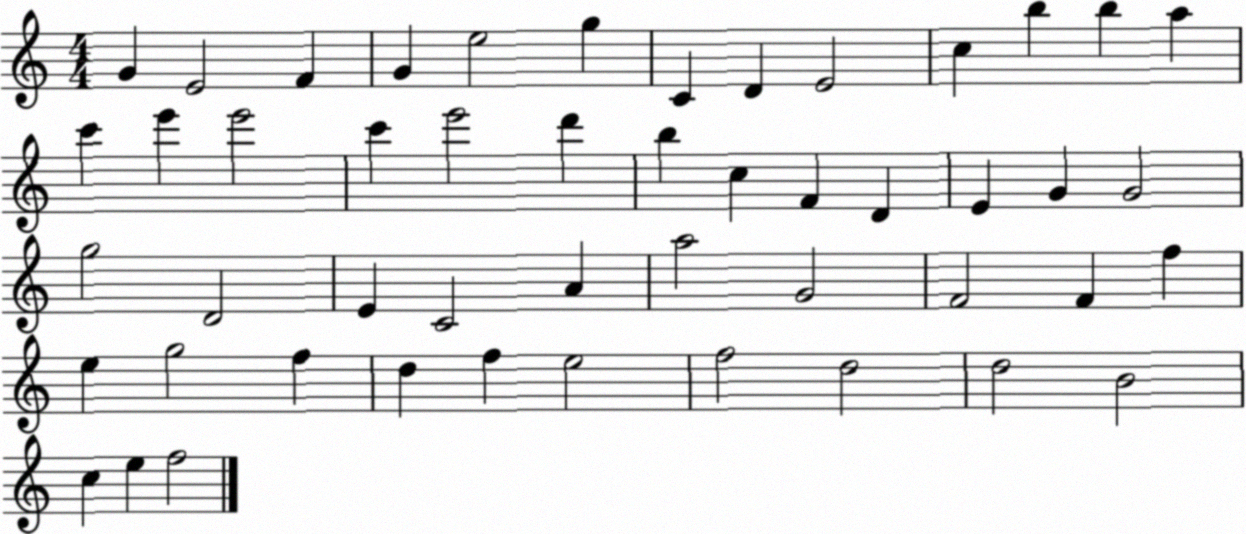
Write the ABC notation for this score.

X:1
T:
M:4/4
L:1/8
K:C
G2 E4 F2 | G2 e4 g2 | C2 D2 E4 | c2 b2 b2 a2 |
c'2 e'2 e'4 | c'2 e'4 d'2 | b2 c2 F2 D2 | E2 G2 G4 |
g4 D4 | E2 C4 A2 | a4 G4 | F4 F2 f2 |
e2 g4 f2 | d2 f2 e4 | f4 d4 | d4 B4 |
c2 e2 f4 |]